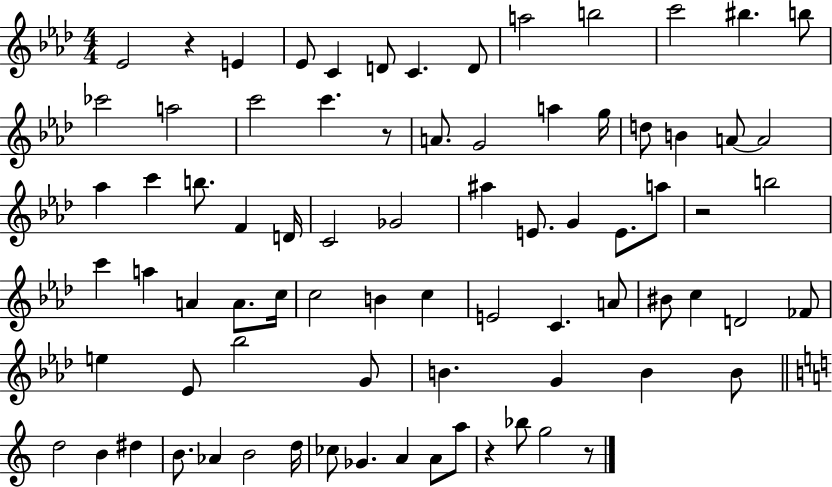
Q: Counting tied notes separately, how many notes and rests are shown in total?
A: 79